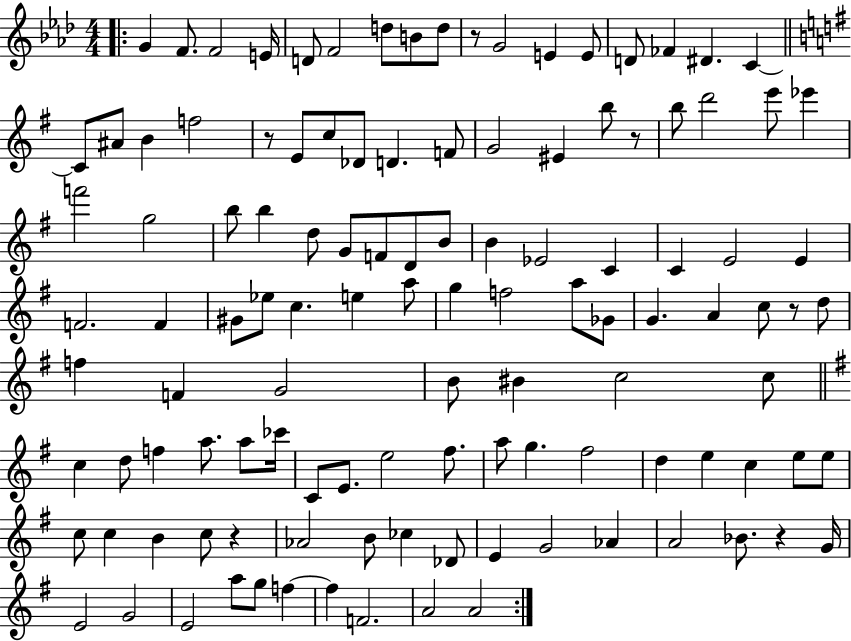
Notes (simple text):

G4/q F4/e. F4/h E4/s D4/e F4/h D5/e B4/e D5/e R/e G4/h E4/q E4/e D4/e Fb4/q D#4/q. C4/q C4/e A#4/e B4/q F5/h R/e E4/e C5/e Db4/e D4/q. F4/e G4/h E#4/q B5/e R/e B5/e D6/h E6/e Eb6/q F6/h G5/h B5/e B5/q D5/e G4/e F4/e D4/e B4/e B4/q Eb4/h C4/q C4/q E4/h E4/q F4/h. F4/q G#4/e Eb5/e C5/q. E5/q A5/e G5/q F5/h A5/e Gb4/e G4/q. A4/q C5/e R/e D5/e F5/q F4/q G4/h B4/e B#4/q C5/h C5/e C5/q D5/e F5/q A5/e. A5/e Cb6/s C4/e E4/e. E5/h F#5/e. A5/e G5/q. F#5/h D5/q E5/q C5/q E5/e E5/e C5/e C5/q B4/q C5/e R/q Ab4/h B4/e Cb5/q Db4/e E4/q G4/h Ab4/q A4/h Bb4/e. R/q G4/s E4/h G4/h E4/h A5/e G5/e F5/q F5/q F4/h. A4/h A4/h